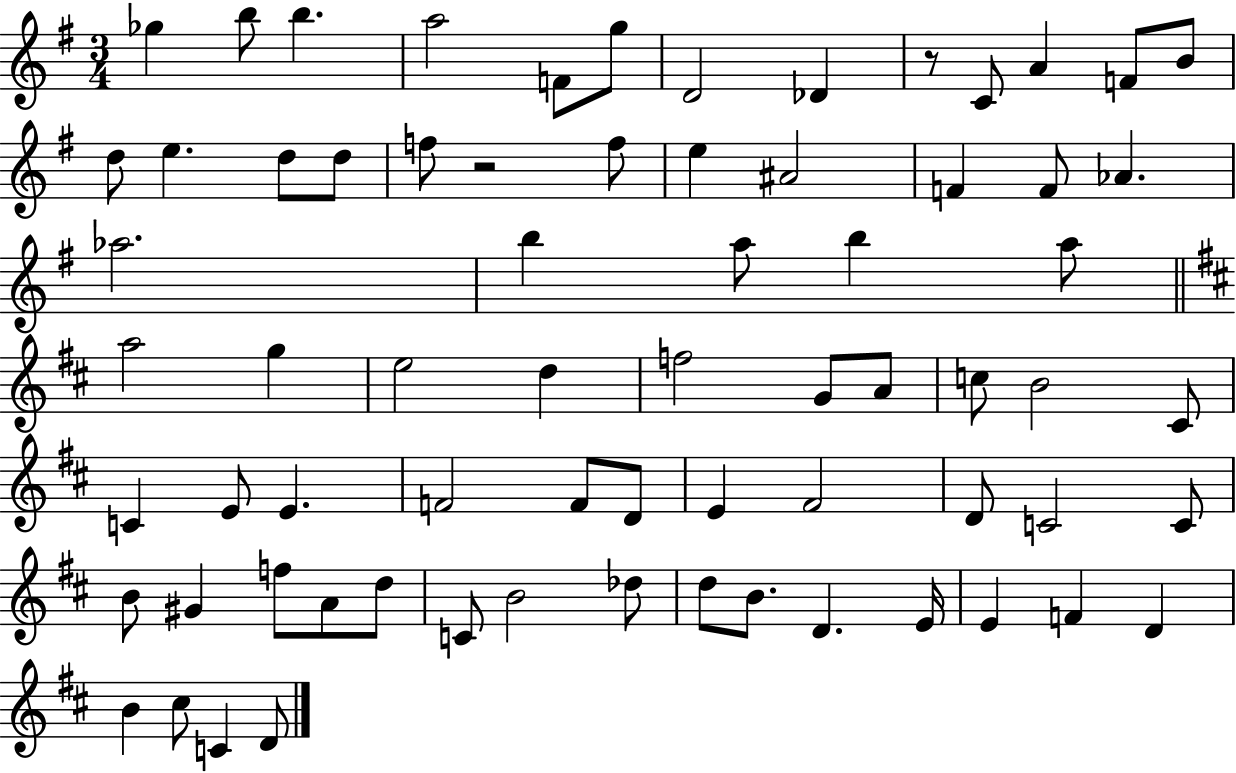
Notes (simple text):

Gb5/q B5/e B5/q. A5/h F4/e G5/e D4/h Db4/q R/e C4/e A4/q F4/e B4/e D5/e E5/q. D5/e D5/e F5/e R/h F5/e E5/q A#4/h F4/q F4/e Ab4/q. Ab5/h. B5/q A5/e B5/q A5/e A5/h G5/q E5/h D5/q F5/h G4/e A4/e C5/e B4/h C#4/e C4/q E4/e E4/q. F4/h F4/e D4/e E4/q F#4/h D4/e C4/h C4/e B4/e G#4/q F5/e A4/e D5/e C4/e B4/h Db5/e D5/e B4/e. D4/q. E4/s E4/q F4/q D4/q B4/q C#5/e C4/q D4/e